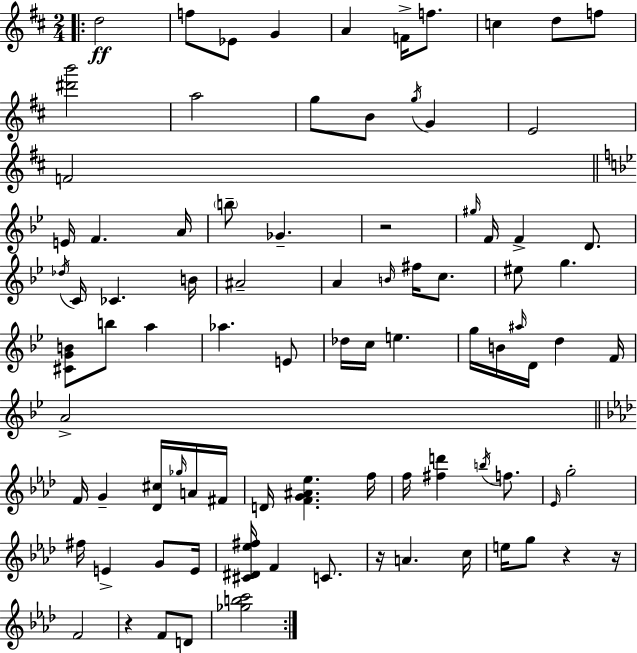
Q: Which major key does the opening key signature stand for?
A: D major